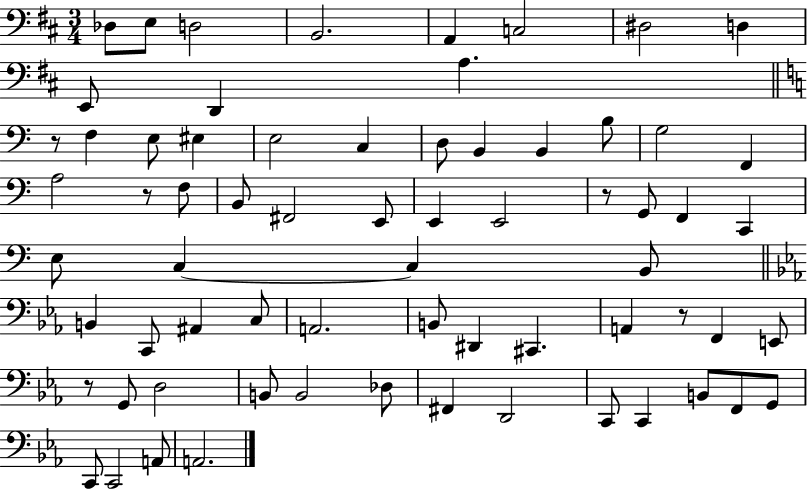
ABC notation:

X:1
T:
M:3/4
L:1/8
K:D clef=bass
_D, E, =D,4 | B,,6 | A,,2 =C,4 | ^D,4 =D,2 |
E,, D,,2 A,3 ||
K:C clef=bass
z F,2 E, ^E,2 | E,4 C,2 | D, B,,2 B,,2 B, | G,4 F,,2 |
A,4 z F, | B,, ^F,,4 E,, | E,,2 E,,4 | z G,, F,,2 C,,2 |
E, C,2- C,2 B,, ||
K:Cm clef=bass
=B,,2 C,, ^A,,2 C, | =A,,6 | =B,, ^D,,2 ^C,,3 | =A,,2 z F,,2 =E,, |
z G,, D,4 | =B,, =B,,4 _D, | ^F,,2 D,,4 | C,, C,,2 =B,, F,, G,, |
C,, C,,4 =A,, | =A,,6 |]